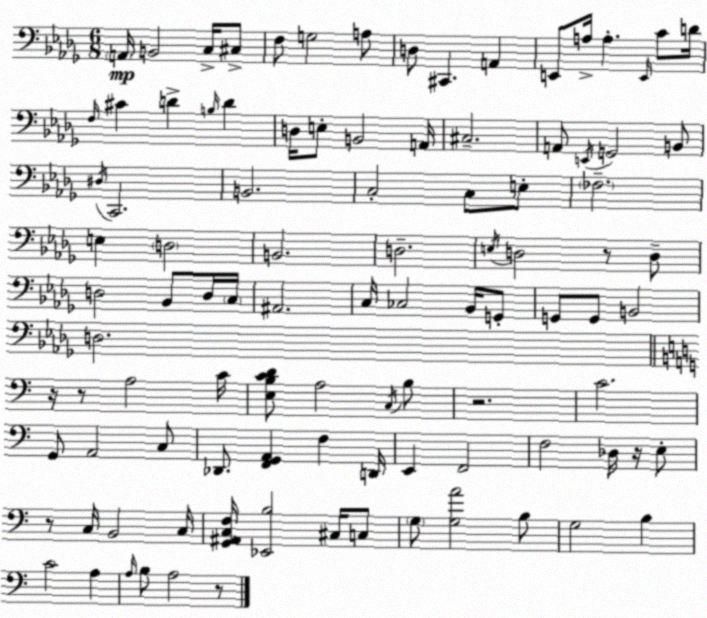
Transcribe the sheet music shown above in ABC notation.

X:1
T:
M:6/8
L:1/8
K:Bbm clef=bass
!mp!=A,,/2 =B,,4 !accent!C,/2 !accent!^C, | F, =G,4 =A, | =D, ^C,,3 =A,,2 | =E,, !accent!=A,/2 .=A,3 {=E,,/2} C =D/2 |
{F,/2} ^C2 !accent!=D2 {=B,/2} =D2 | =D,/2 .=E, =B,,4 =A,,/2 | !tenuto!^C,6 | =A,, {/=E,,/2} =G,,4 =B,, |
{/^D,/2} C,,6 | =B,,6 | .C,4 C, .=E, | !tenuto!_F,6 |
=E,2 =D,4 | =B,,6 | !tenuto!=D,6 | {/=E,/2} =D,4 z !tenuto!=D, |
=D,4 B,, =D,/2 C,/2 | ^A,,6 | C,/2 _C,4 B,,/2 .=G,, | =G,, =G,, =B,,4 |
=D,6 ||
K:C clef=bass
z/2 z A,4 C/2 | [E,B,CD] A,4 {/C,/2} B, | z6 | C6 |
G,, A,,4 C, | _D,,3/2 [F,,G,,A,,]2 F,2 =D,,/2 | E,,2 F,,4 | F,4 _D,/2 z/2 .E, |
z C,/2 B,,4 C,/2 | [G,,^A,,C,F,]/2 [_E,,B,]4 ^C,/2 =C, | G, [G,A]4 B, | G,4 B,2 |
C4 A,2 | {A,/2} B, A,4 z |]